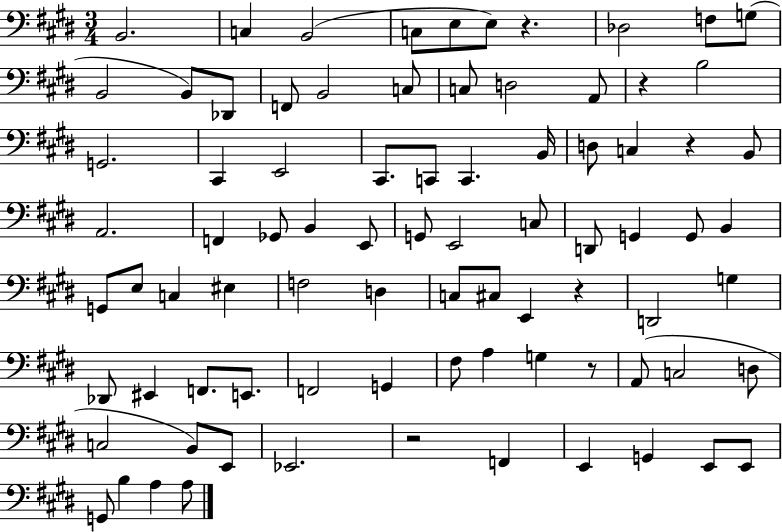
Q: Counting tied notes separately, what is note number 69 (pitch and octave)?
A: F2